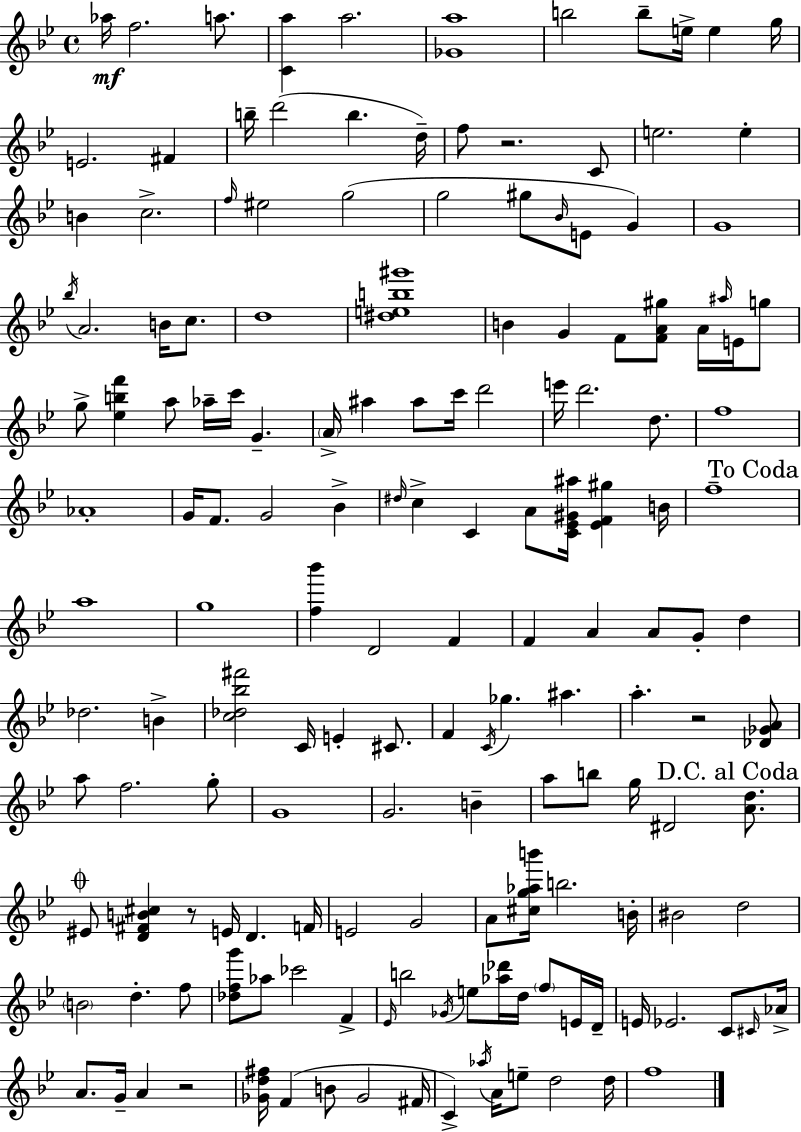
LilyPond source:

{
  \clef treble
  \time 4/4
  \defaultTimeSignature
  \key g \minor
  aes''16\mf f''2. a''8. | <c' a''>4 a''2. | <ges' a''>1 | b''2 b''8-- e''16-> e''4 g''16 | \break e'2. fis'4 | b''16-- d'''2( b''4. d''16--) | f''8 r2. c'8 | e''2. e''4-. | \break b'4 c''2.-> | \grace { f''16 } eis''2 g''2( | g''2 gis''8 \grace { bes'16 } e'8 g'4) | g'1 | \break \acciaccatura { bes''16 } a'2. b'16 c''8. | d''1 | <dis'' e'' b'' gis'''>1 | b'4 g'4 f'8 <f' a' gis''>8 a'16 \grace { ais''16 } e'16 g''8 | \break g''8-> <ees'' b'' f'''>4 a''8 aes''16-- c'''16 g'4.-- | \parenthesize a'16-> ais''4 ais''8 c'''16 d'''2 | e'''16 d'''2. d''8. | f''1 | \break aes'1-. | g'16 f'8. g'2 bes'4-> | \grace { dis''16 } c''4-> c'4 a'8 <c' ees' gis' ais''>16 <ees' f' gis''>4 b'16 | f''1-- | \break \once \override Score.RehearsalMark.break-visibility = #begin-of-line-invisible \once \override Score.RehearsalMark.self-alignment-X = #RIGHT \mark "To Coda" a''1 | g''1 | <f'' bes'''>4 d'2 f'4 | f'4 a'4 a'8 g'8-. d''4 | \break des''2. b'4-> | <c'' des'' bes'' fis'''>2 c'16 e'4-. cis'8. | f'4 \acciaccatura { c'16 } ges''4. ais''4. | a''4.-. r2 <des' ges' a'>8 | \break a''8 f''2. g''8-. | g'1 | g'2. b'4-- | a''8 b''8 g''16 dis'2 <a' d''>8. | \break \once \override Score.RehearsalMark.break-visibility = #begin-of-line-invisible \once \override Score.RehearsalMark.self-alignment-X = #RIGHT \mark "D.C. al Coda" <>^\markup { \musicglyph "scripts.coda" } eis'8 <d' fis' b' cis''>4 r8 e'16 d'4. f'16 | e'2 g'2 | a'8 <cis'' g'' aes'' b'''>16 b''2. b'16-. | bis'2 d''2 | \break \parenthesize b'2 d''4.-. f''8 | <des'' f'' g'''>8 aes''8 ces'''2 f'4-> | \grace { ees'16 } b''2 \acciaccatura { ges'16 } e''8 <aes'' des'''>16 d''16 \parenthesize f''8 e'16 d'16-- | e'16 ees'2. c'8 \grace { cis'16 } aes'16-> | \break a'8. g'16-- a'4 r2 | <ges' d'' fis''>16 f'4( b'8 ges'2 fis'16 | c'4->) \acciaccatura { aes''16 } a'16 e''8-- d''2 d''16 | f''1 | \break \bar "|."
}